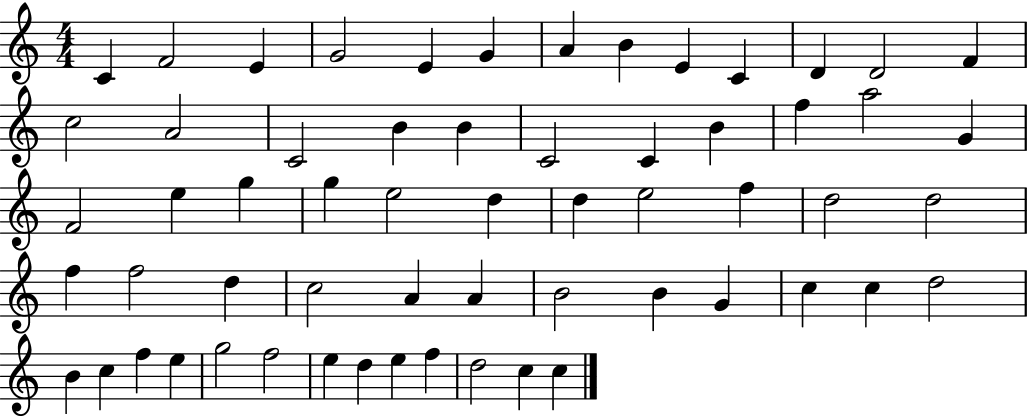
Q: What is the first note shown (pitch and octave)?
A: C4